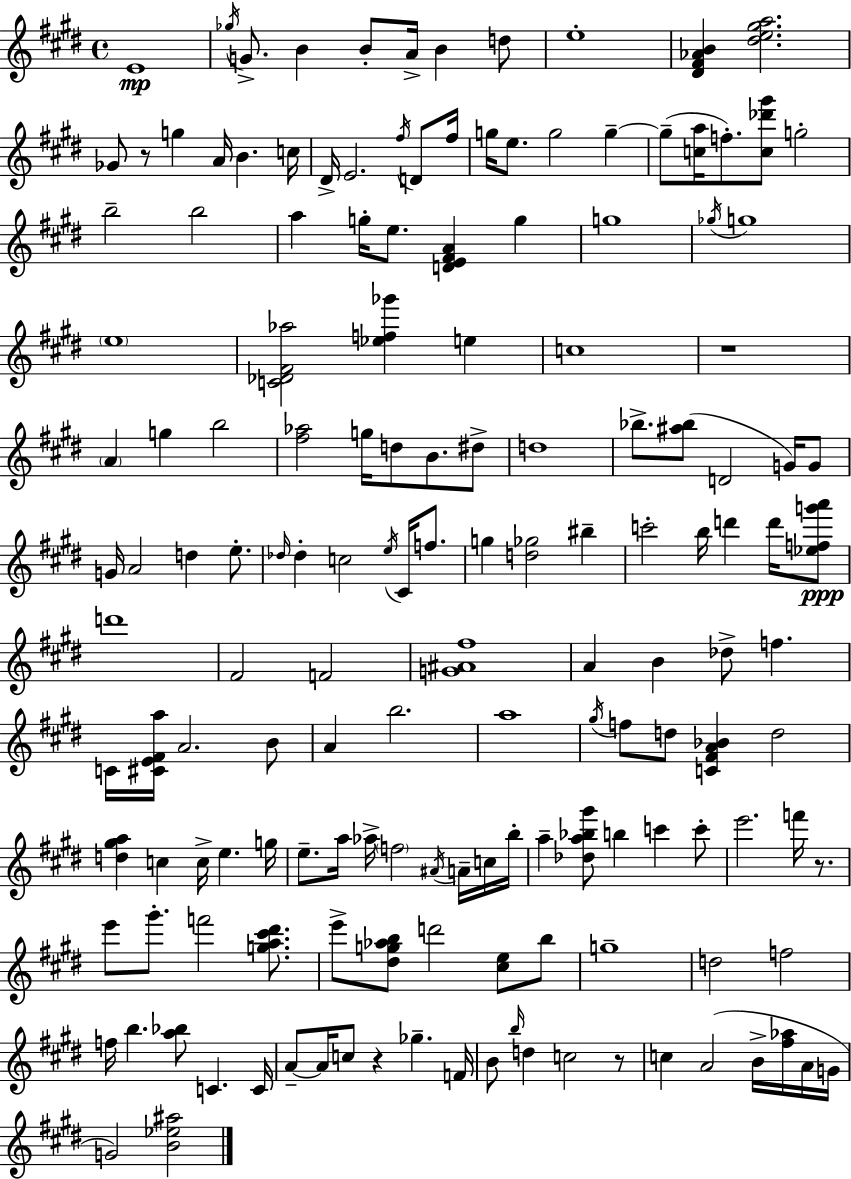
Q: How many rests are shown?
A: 5